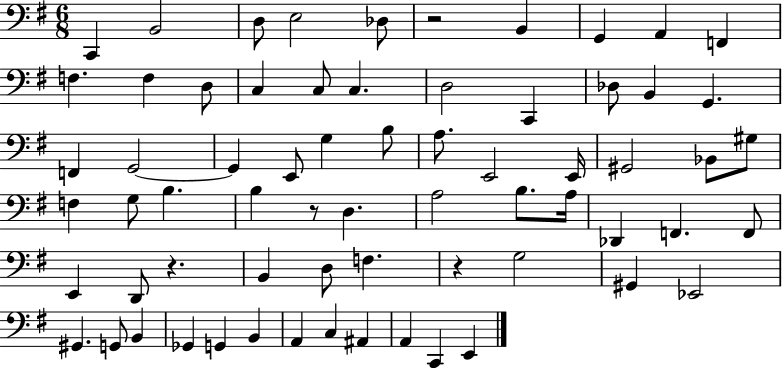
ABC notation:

X:1
T:
M:6/8
L:1/8
K:G clef=bass
C,,2 B,,4 | D, E,4 _D, | z4 B,,2 | G,,2 A,,2 =F,,2 |
=F,3 =F,2 D, | C,2 C, C,3 | D,4 C,,2 | _D, B,,2 G,,3 |
=F,,2 G,,4- | G,,2 E,, G,2 B, | A,3/2 E,,4 E,,/2 | ^G,,4 _B,, ^G, |
=F,2 G, B,3 | B,2 z D,3 | A,4 B,3/2 A,/2 | _D,,2 =F,,3 =F,, |
E,,2 D,, z3 | B,,2 D, =F,3 | z2 G,4 | ^G,,2 _E,,4 |
^G,,3 =G,, B,,2 | _G,,2 =G,,2 B,,2 | A,,2 C,2 ^A,,2 | A,,2 C,,2 E,,2 |]